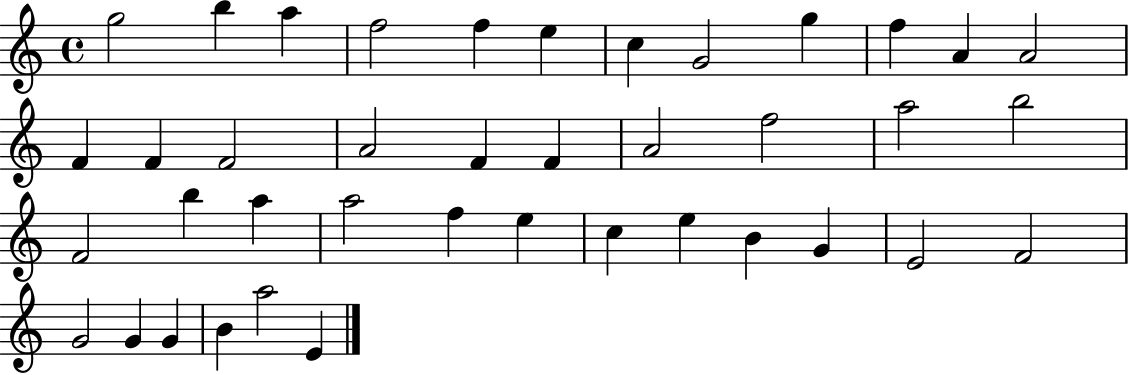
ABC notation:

X:1
T:
M:C
L:1/8
K:C
g4 b2 a2 | f4 f2 e2 | c2 G4 g2 | f2 A2 A4 |
F2 F2 F4 | A4 F2 F2 | A4 f4 | a4 b4 |
F4 b2 a2 | a4 f2 e2 | c2 e2 B2 G2 | E4 F4 |
G4 G2 G2 | B2 a4 E2 |]